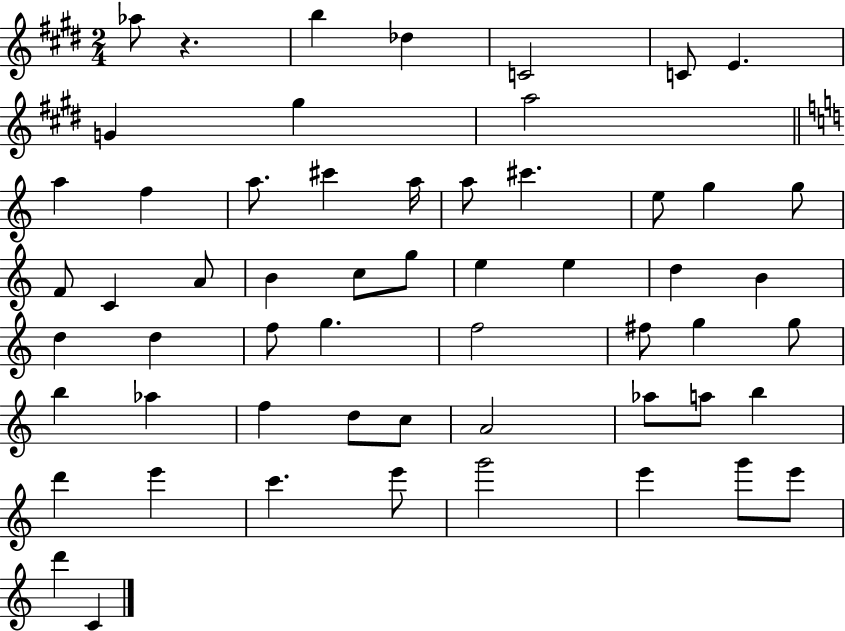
Ab5/e R/q. B5/q Db5/q C4/h C4/e E4/q. G4/q G#5/q A5/h A5/q F5/q A5/e. C#6/q A5/s A5/e C#6/q. E5/e G5/q G5/e F4/e C4/q A4/e B4/q C5/e G5/e E5/q E5/q D5/q B4/q D5/q D5/q F5/e G5/q. F5/h F#5/e G5/q G5/e B5/q Ab5/q F5/q D5/e C5/e A4/h Ab5/e A5/e B5/q D6/q E6/q C6/q. E6/e G6/h E6/q G6/e E6/e D6/q C4/q